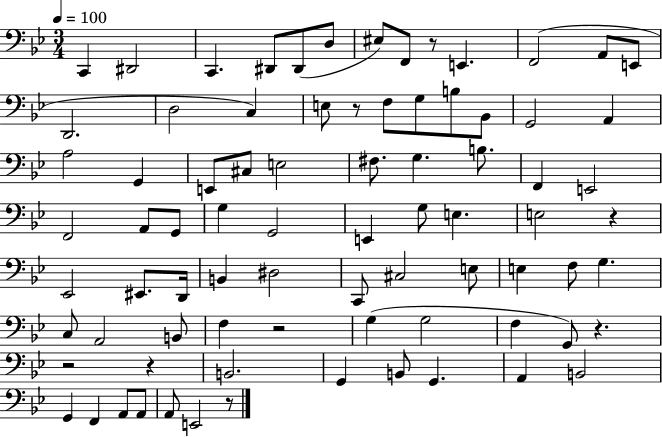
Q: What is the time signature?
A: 3/4